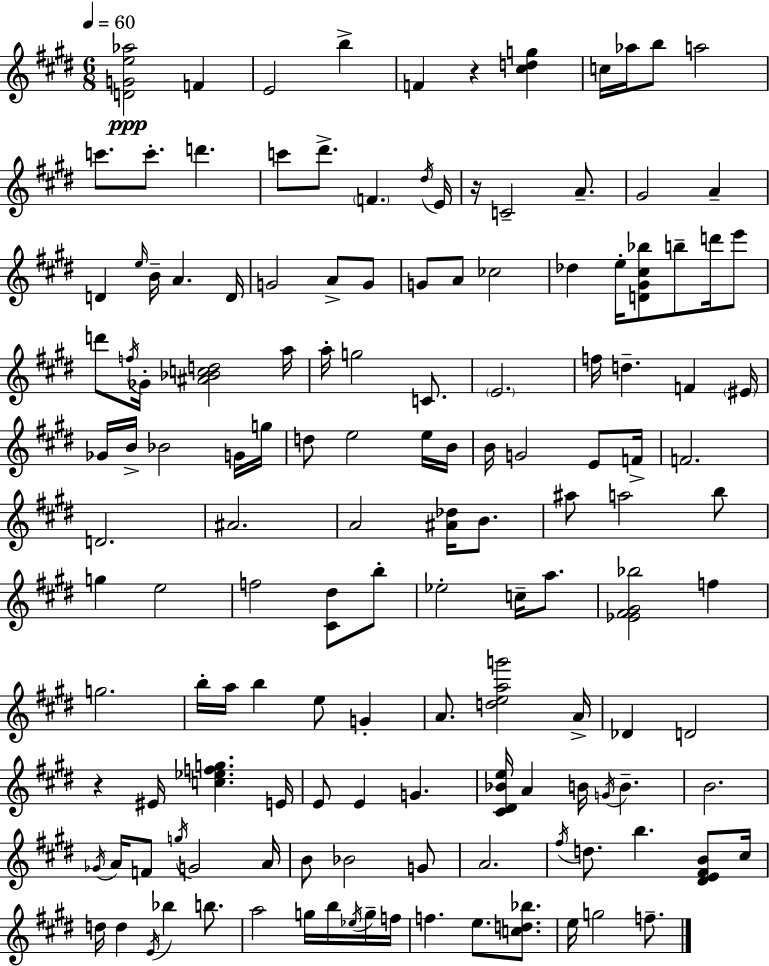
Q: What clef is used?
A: treble